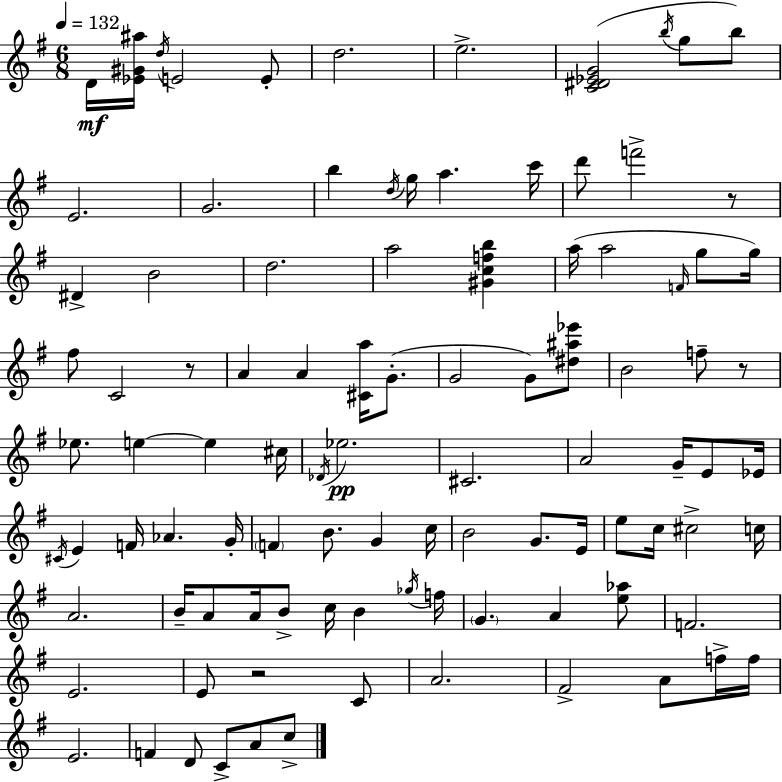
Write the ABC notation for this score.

X:1
T:
M:6/8
L:1/8
Q:1/4=132
K:G
!mf!D/2 [_E^G^a]/2 {/d/2} =E4 .=E | d6 | !accent!e6 | ([C^D_EG]4 {/b/2} g b) |
E6 | G6 | b2 {/d/2} g/2 a3 c'/2 | d' !accent!=f'4 z |
!accent!^D2 B4 | d6 | a4 [^Gc=fb]2 | (a/2 a4 {=F/2} g g/2) |
f C4 z | A2 A2 [^Ca]/2 (.G3/2 | G4 G) [^d^a_e'] | B4 !tenuto!=f z |
_e3/2 =e2- =e2 ^c/2 | {/_D/2} !pp!_e6 | ^C6 | A4 !tenuto!G/2 E _E/2 |
{/^C/2} E2 =F/2 _A3 .G/2 | =F2 B3/2 G2 c/2 | B4 G3/2 E/2 | e c/2 !accent!^c4 =c/2 |
A6 | !tenuto!B/2 A A/2 !accent!B c/2 B2 {/_g/2} =f/2 | G3 A2 [e_a] | =F6 |
E6 | E z4 C | A6 | !accent!F4 A !accent!=f/2 =f/2 |
E6 | =F2 D !accent!C A !accent!c |]